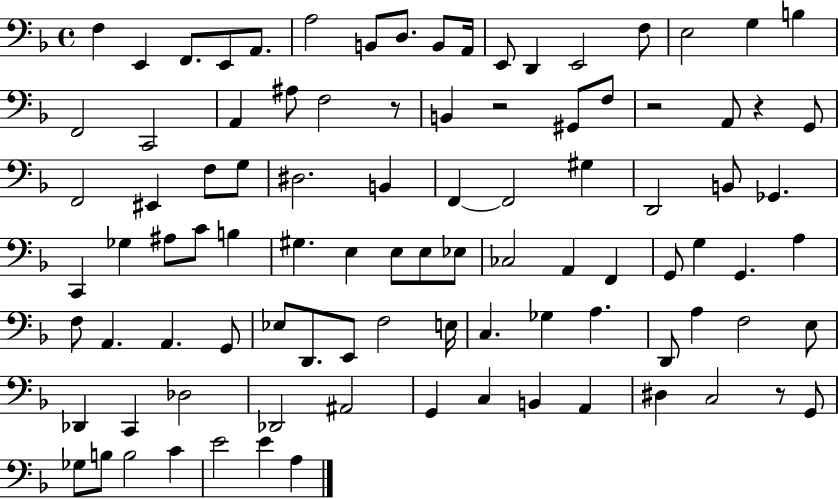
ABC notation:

X:1
T:
M:C
L:1/8
K:F clef=bass
F,2 E,,2 F,,3/2 E,, A,,3/2 | A,4 =B,, D,3/2 =B,, A,,/2 | E,, D,,2 E,,4 F, | E,4 G,2 =B,2 |
F,,4 C,,4 | A,,2 ^A, F,4 z | =B,,2 z4 ^G,, F, | z4 A,, z2 G,, |
F,,4 ^E,,2 F, G, | ^D,6 =B,,2 | F,,2- F,,4 ^G,2 | D,,4 =B,, _G,,3 |
C,,2 _G,2 ^A, C =B,2 | ^G,3 E,2 E, E, _E, | _C,4 A,,2 F,,2 | G,, G,2 G,,3 A,2 |
F, A,,3 A,,3 G,, | _E, D,,3/2 =E,, F,4 =E,/2 | C,3 _G,2 A,3 | D,, A,2 F,4 E, |
_D,,2 C,,2 _D,4 | _D,,4 ^A,,4 | G,,2 C,2 =B,,2 A,,2 | ^D,2 C,4 z G,, |
_G, =B, =B,4 C2 | E4 E2 A,2 |]